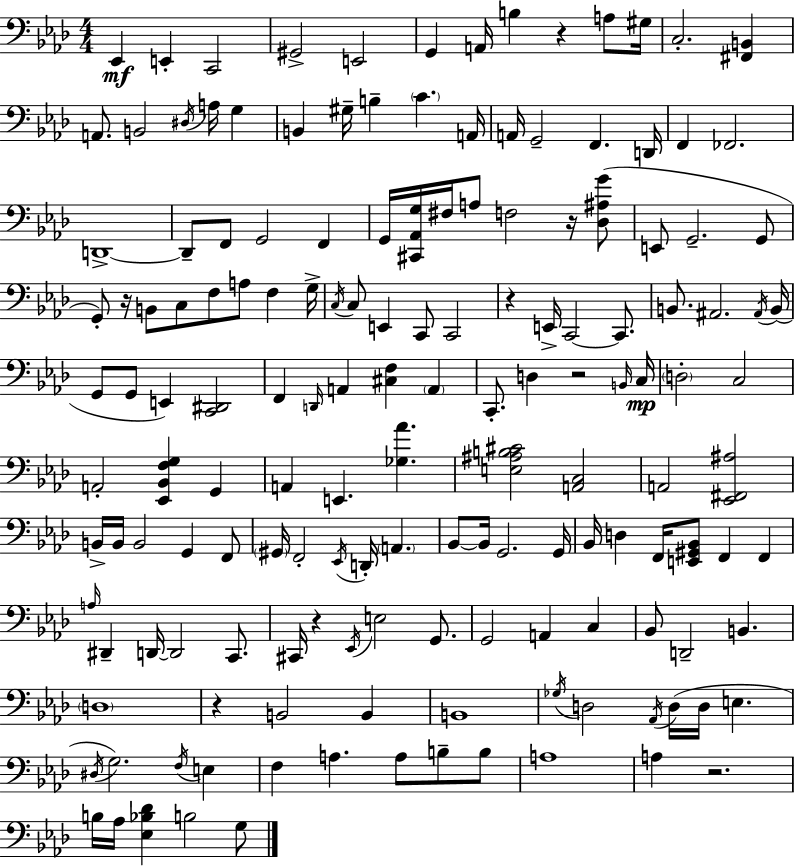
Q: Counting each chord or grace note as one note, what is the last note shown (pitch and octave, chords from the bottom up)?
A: G3